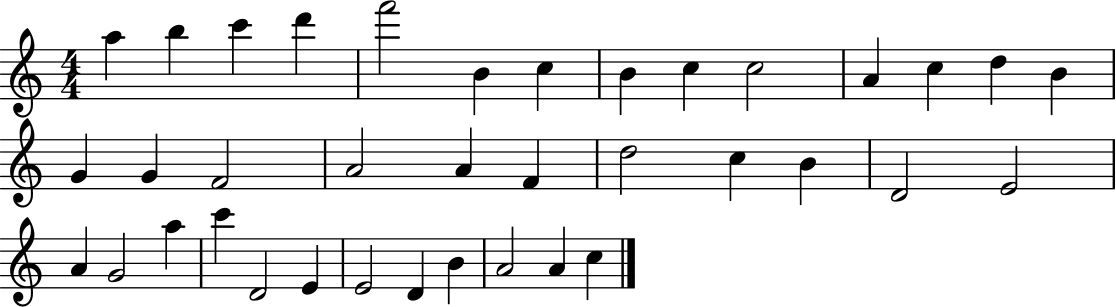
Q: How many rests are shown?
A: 0